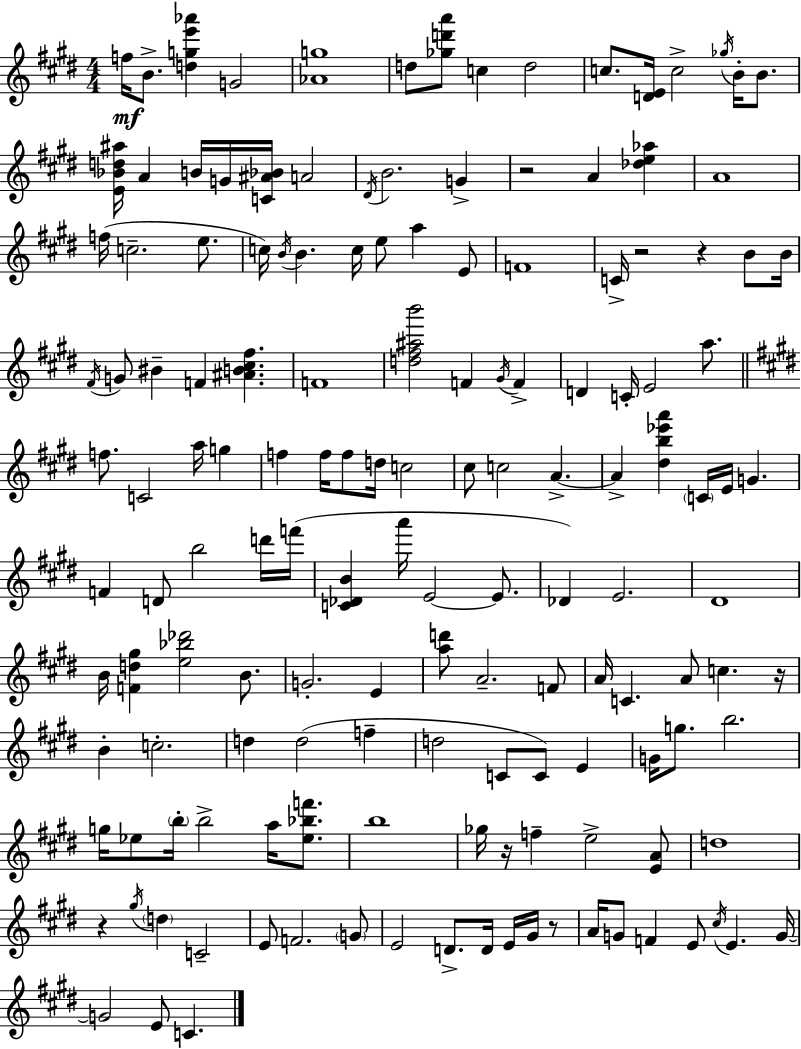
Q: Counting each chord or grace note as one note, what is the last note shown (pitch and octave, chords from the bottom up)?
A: C4